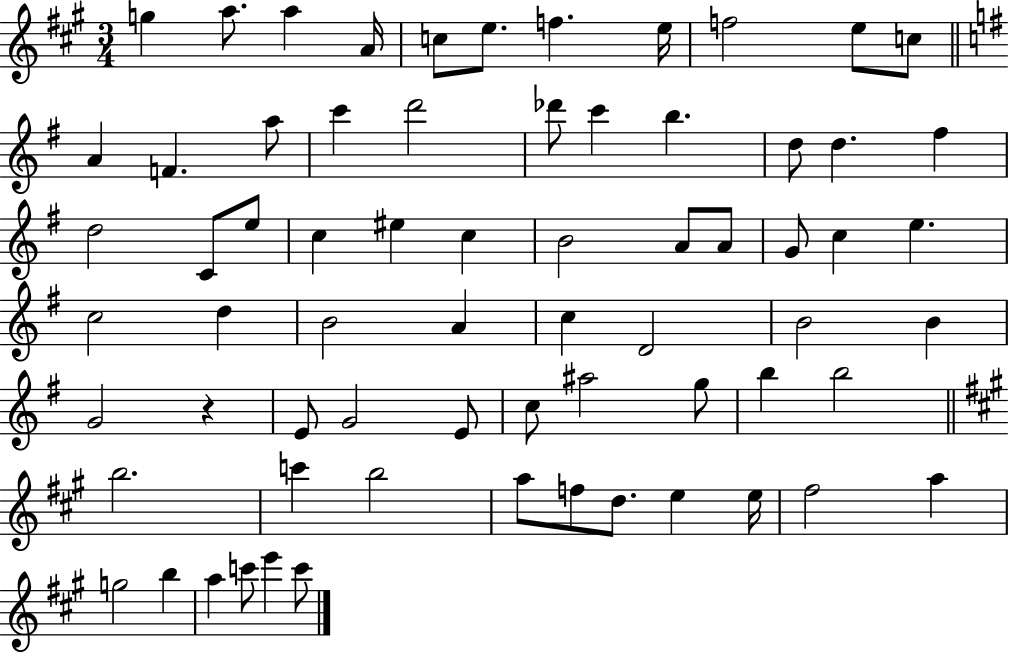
X:1
T:
M:3/4
L:1/8
K:A
=g2 a3/2 a2 A/2 | =c e3/2 =f3 e/2 | =f4 e =c ||
K:G
A2 =F3 a | c'2 d'4 | _d' c'2 b3 | d d3 f2 |
d4 C e | c2 ^e2 c2 | B4 A A | G c2 e3 |
c4 d2 | B4 A2 | c2 D4 | B4 B2 |
G4 z2 | E G4 E | c ^a4 g | b2 b4 ||
K:A
b6 | =c'2 b4 | a =f d3/2 e2 e/2 | f4 a2 |
=g4 b2 | a2 =c' e'2 =c' |]